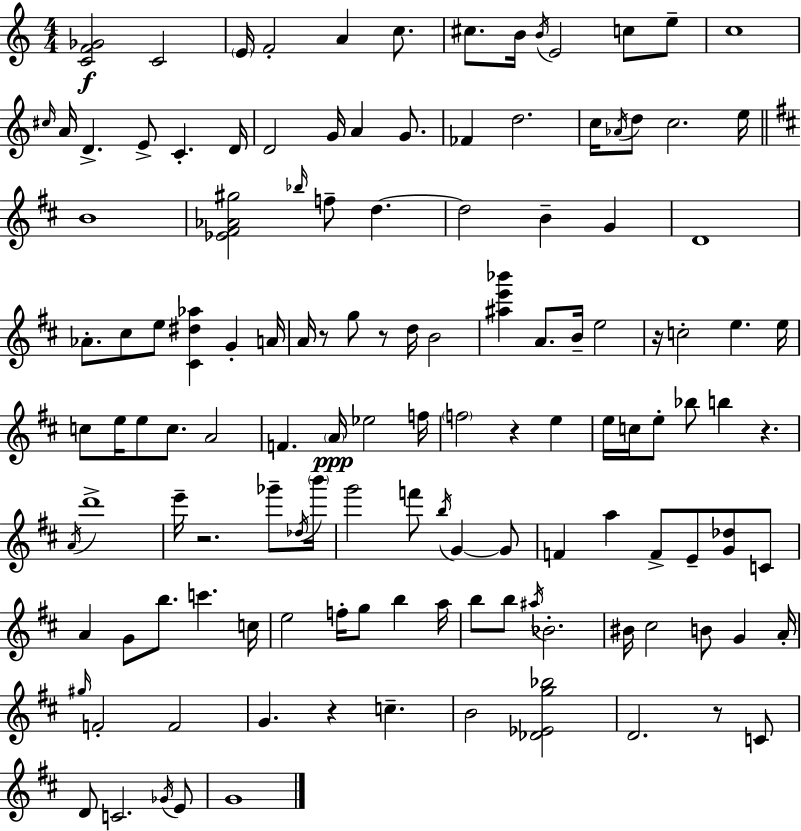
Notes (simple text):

[C4,F4,Gb4]/h C4/h E4/s F4/h A4/q C5/e. C#5/e. B4/s {B4/s} E4/h C5/e E5/e C5/w {C#5/s} A4/s D4/q. E4/e C4/q. D4/s D4/h G4/s A4/q G4/e. Fb4/q D5/h. C5/s {Ab4/s} D5/e C5/h. E5/s B4/w [Eb4,F#4,Ab4,G#5]/h {Bb5/s} F5/e D5/q. D5/h B4/q G4/q D4/w Ab4/e. C#5/e E5/e [C#4,D#5,Ab5]/q G4/q A4/s A4/s R/e G5/e R/e D5/s B4/h [A#5,E6,Bb6]/q A4/e. B4/s E5/h R/s C5/h E5/q. E5/s C5/e E5/s E5/e C5/e. A4/h F4/q. A4/s Eb5/h F5/s F5/h R/q E5/q E5/s C5/s E5/e Bb5/e B5/q R/q. {A4/s} D6/w E6/s R/h. Gb6/e {Db5/s} B6/s G6/h F6/e {B5/s} G4/q G4/e F4/q A5/q F4/e E4/e [G4,Db5]/e C4/e A4/q G4/e B5/e. C6/q. C5/s E5/h F5/s G5/e B5/q A5/s B5/e B5/e {A#5/s} Bb4/h. B#4/s C#5/h B4/e G4/q A4/s {G#5/s} F4/h F4/h G4/q. R/q C5/q. B4/h [Db4,Eb4,G5,Bb5]/h D4/h. R/e C4/e D4/e C4/h. {Gb4/s} E4/e G4/w